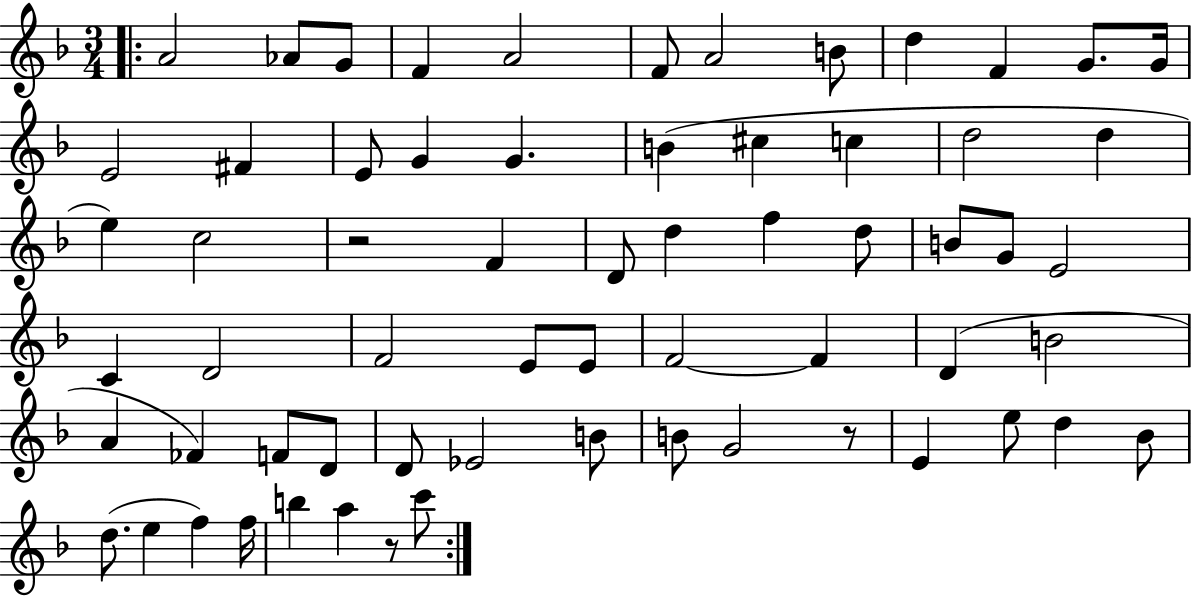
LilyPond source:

{
  \clef treble
  \numericTimeSignature
  \time 3/4
  \key f \major
  \repeat volta 2 { \bar ".|:" a'2 aes'8 g'8 | f'4 a'2 | f'8 a'2 b'8 | d''4 f'4 g'8. g'16 | \break e'2 fis'4 | e'8 g'4 g'4. | b'4( cis''4 c''4 | d''2 d''4 | \break e''4) c''2 | r2 f'4 | d'8 d''4 f''4 d''8 | b'8 g'8 e'2 | \break c'4 d'2 | f'2 e'8 e'8 | f'2~ f'4 | d'4( b'2 | \break a'4 fes'4) f'8 d'8 | d'8 ees'2 b'8 | b'8 g'2 r8 | e'4 e''8 d''4 bes'8 | \break d''8.( e''4 f''4) f''16 | b''4 a''4 r8 c'''8 | }
}